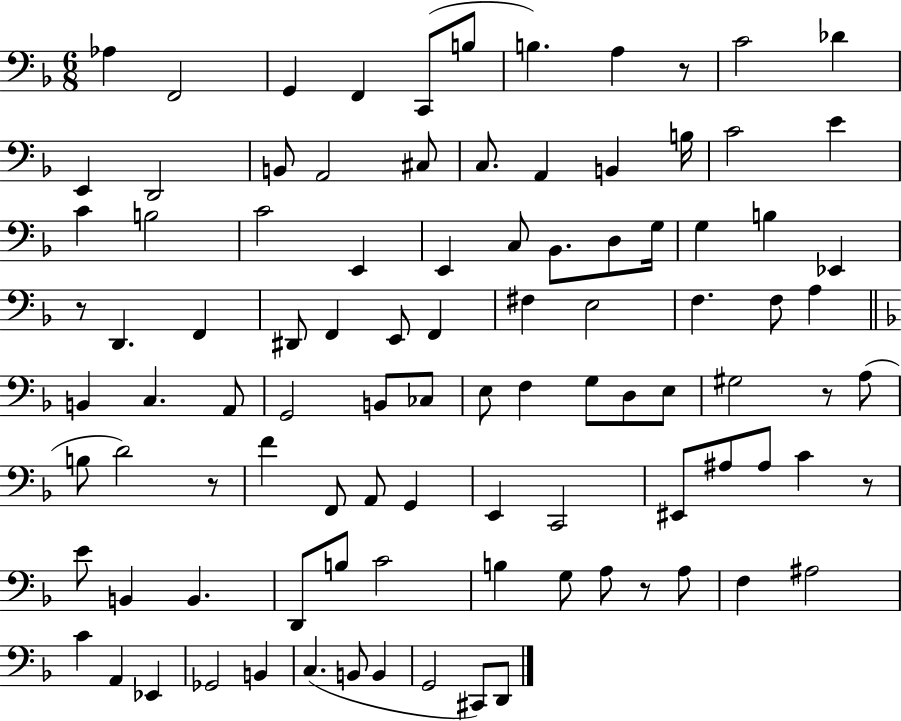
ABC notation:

X:1
T:
M:6/8
L:1/8
K:F clef=bass
_A,2 F,,4 | G,,2 F,,2 (C,, =B, | =B,3) A,2 z | C4 _D2 |
E,,2 D,,4 | =B,, A,,4 ^C, | C,3/2 A,,2 =B,,2 =B,/2 | C4 E2 |
C2 =B,4 | C4 E,,2 | E,,2 C, B,,3/2 D, G,/2 | G,2 =B,2 _E,,2 |
z D,,3 F,,2 | ^D,, F,,2 E,, F,,2 | ^F,2 E,4 | F,3 F, A,2 ||
K:F clef=bass
=B,,2 C,3 A,, | G,,4 =B,, _C, | E, F,2 G, D, E, | ^G,4 z (A, |
=B, D4) z | F2 F,, A,, G,,2 | E,,2 C,,4 | ^E,, ^A, ^A, C2 z |
E =B,,2 =B,,3 | D,, =B, C4 | =B,2 G, A, z A, | F,2 ^A,4 |
C2 A,,2 _E,,2 | _G,,4 =B,,2 | (C,3 =B,, =B,,2 | G,,4 ^C,,) D,, |]